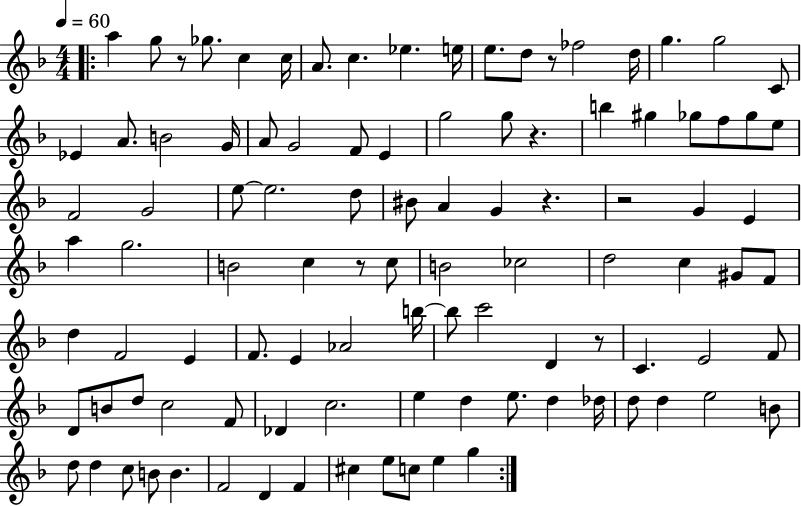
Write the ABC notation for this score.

X:1
T:
M:4/4
L:1/8
Q:1/4=60
K:F
|: a2 g z _g3/2 c2 c/2 | A3/2 c3 _e3 =e/2 | e3/2 d z _f4 d/2 | g3 g4 C |
_E2 A3/2 =B4 G/2 | A G4 F E2 | g4 g z3 | =b2 ^g2 _g f _g e |
F4 G4 | e- e6 d | ^B A2 G2 z3 | z4 G2 E2 |
a2 g6 | =B4 c2 z c | =B4 _c4 | d4 c2 ^G F |
d2 F4 E2 | F3/2 E2 _A4 =b/2- | =b c'4 D2 z | C3 E4 F |
D =B d c4 F | _D2 c6 | e2 d2 e3/2 d2 _d/2 | d d2 e4 =B |
d d2 c =B =B3 | F4 D2 F2 | ^c2 e =c e2 g2 :|